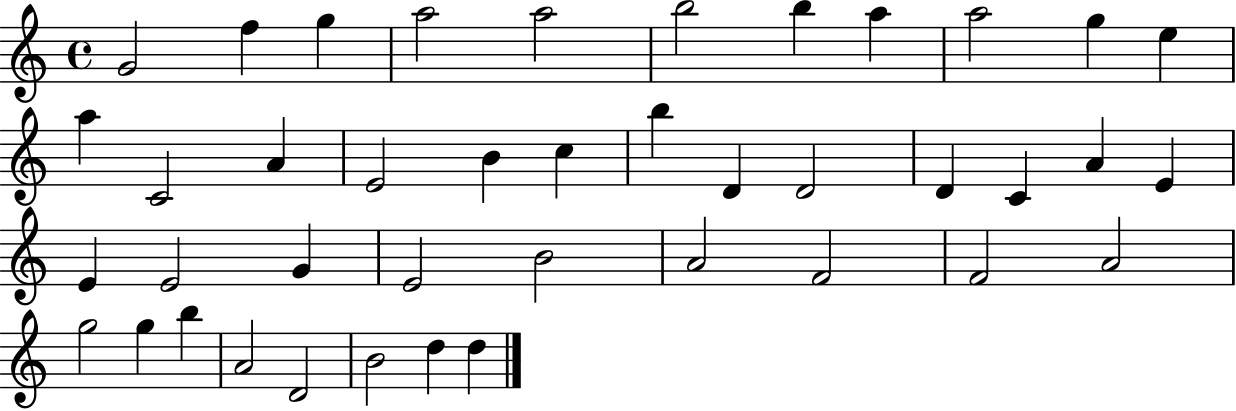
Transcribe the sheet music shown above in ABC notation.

X:1
T:
M:C
L:1/8
K:C
G4 f2 g2 | a4 a4 | b4 b2 a2 | a4 g2 e2 |
a2 C4 A2 | E4 B2 c2 | b2 D2 D4 | D2 C2 A2 E2 |
E2 E4 G2 | E4 B4 | A4 F4 | F4 A4 |
g4 g2 b2 | A4 D4 | B4 d2 d2 |]